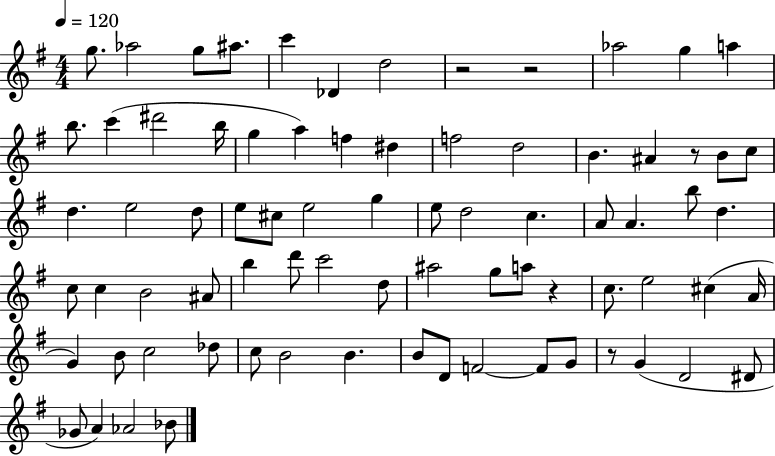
X:1
T:
M:4/4
L:1/8
Q:1/4=120
K:G
g3/2 _a4 g ^a3/2 | c'2 _D2 =d4 | z4 z4 | _a4 g2 =a2 |
b3/2 (c'2 ^d'4 b/2 | g2 a2) =f2 ^d2 | =f4 d4 | B3 ^A2 z B c |
d3 e4 d | e ^c e4 g2 | e d4 c3 | A A3 b d3 |
c c2 B4 ^A | b2 d' c'4 d | ^a4 g =a z2 | c3/2 e4 (^c2 A/2 |
G2) B c4 _d | c B4 B3 | B D =F4- =F G | z (G2 D4 ^D |
_G A2) _A4 _B |]